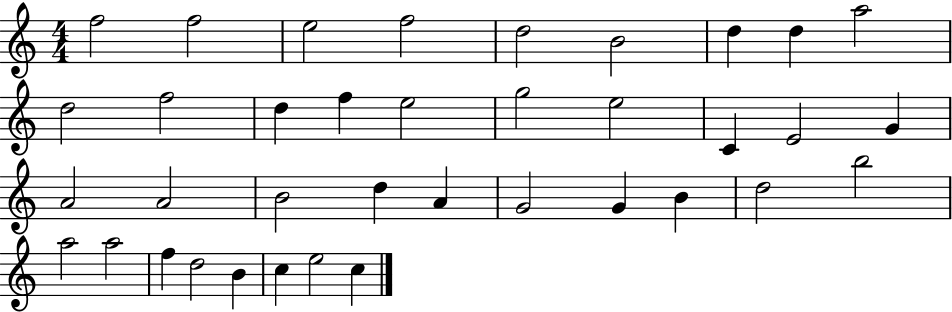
F5/h F5/h E5/h F5/h D5/h B4/h D5/q D5/q A5/h D5/h F5/h D5/q F5/q E5/h G5/h E5/h C4/q E4/h G4/q A4/h A4/h B4/h D5/q A4/q G4/h G4/q B4/q D5/h B5/h A5/h A5/h F5/q D5/h B4/q C5/q E5/h C5/q